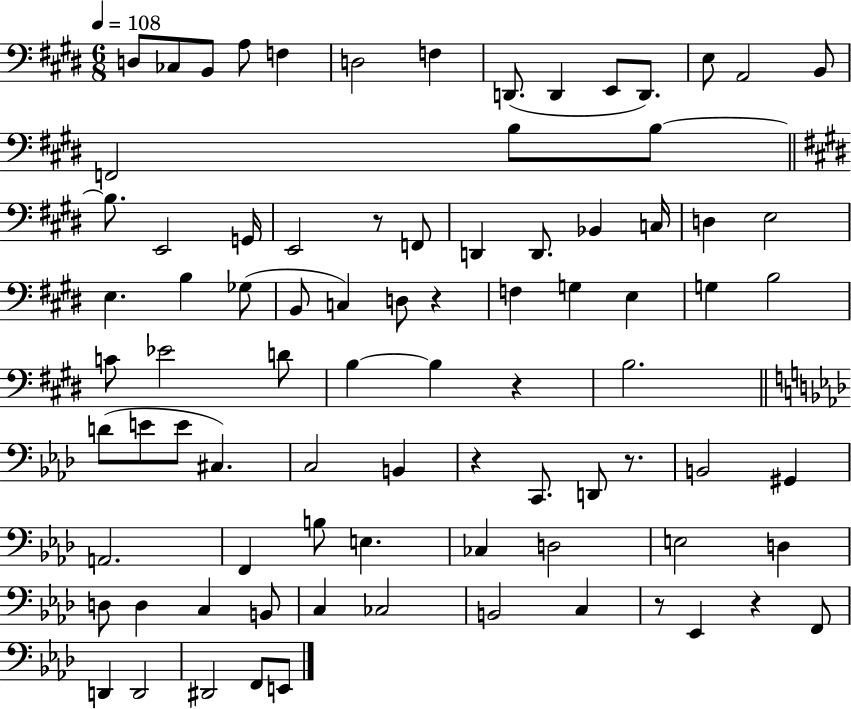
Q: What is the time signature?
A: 6/8